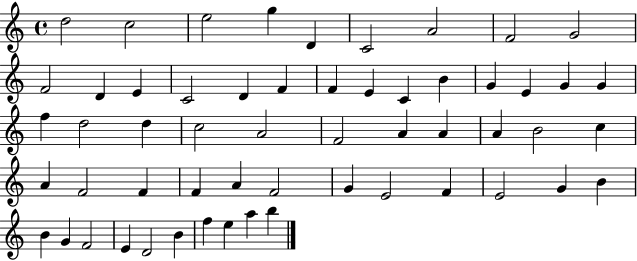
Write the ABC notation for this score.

X:1
T:
M:C
L:1/8
K:C
d4 c4 | e4 g2 D2 | C4 A4 | F4 G4 |
F4 D2 E2 | C4 D2 F2 | F2 E2 C2 B2 | G2 E2 G2 G2 |
f2 d4 d2 | c4 A4 | F4 A2 A2 | A2 B4 c2 |
A2 F4 F2 | F2 A2 F4 | G2 E4 F2 | E4 G2 B2 |
B2 G2 F4 | E2 D4 B2 | f2 e2 a2 b2 |]